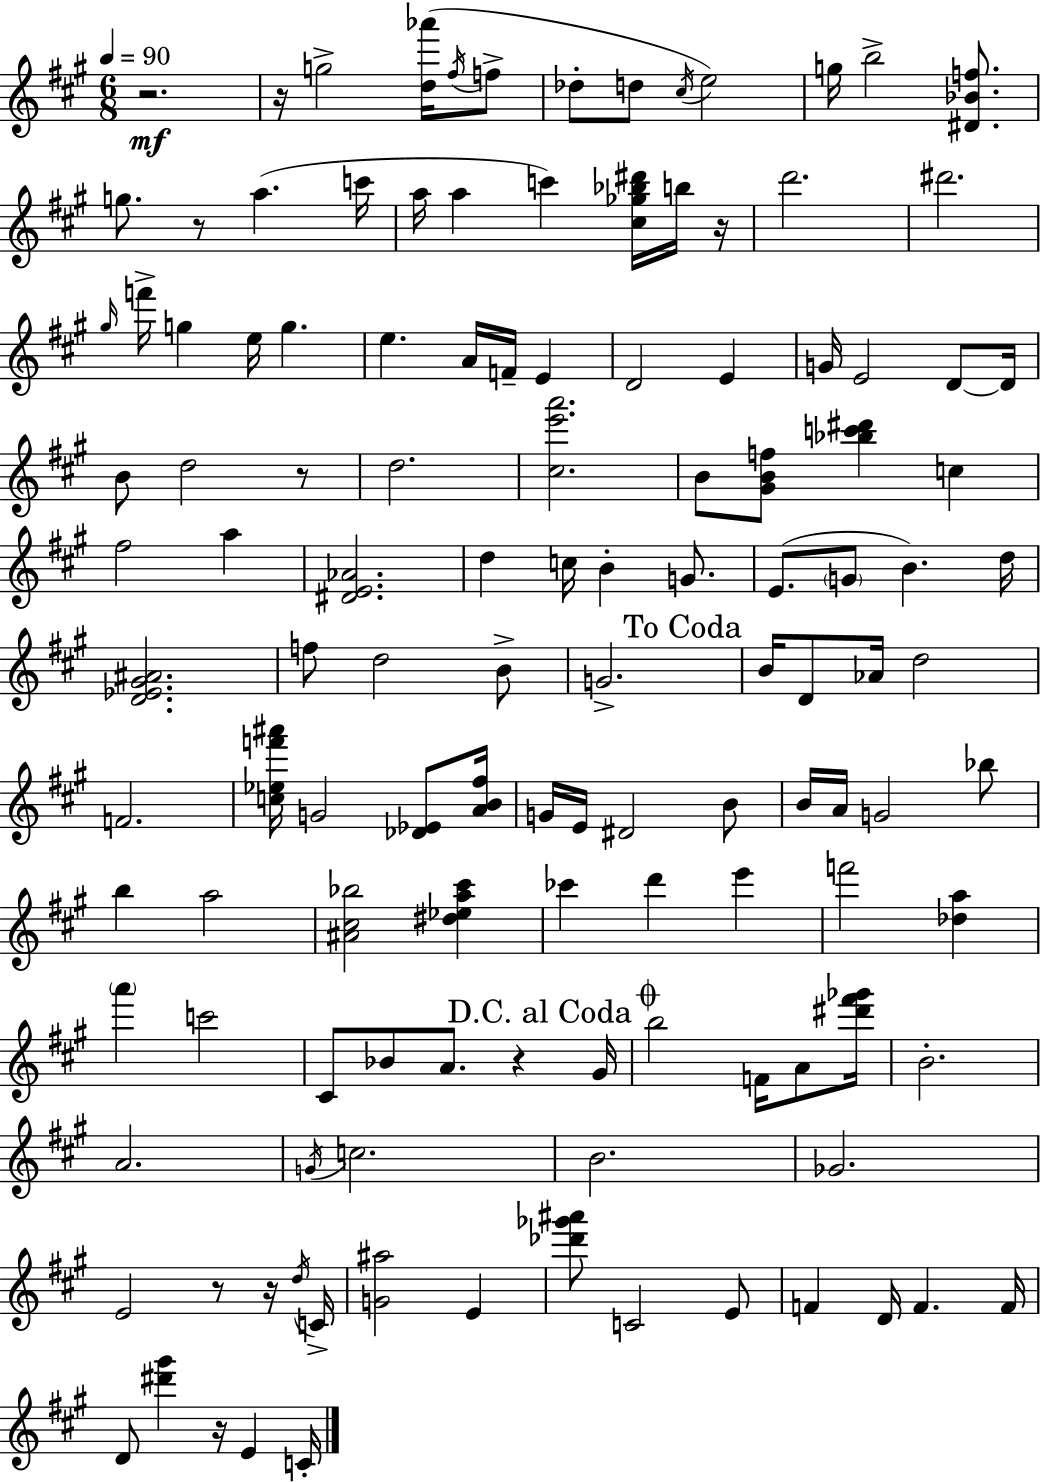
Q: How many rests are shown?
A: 9